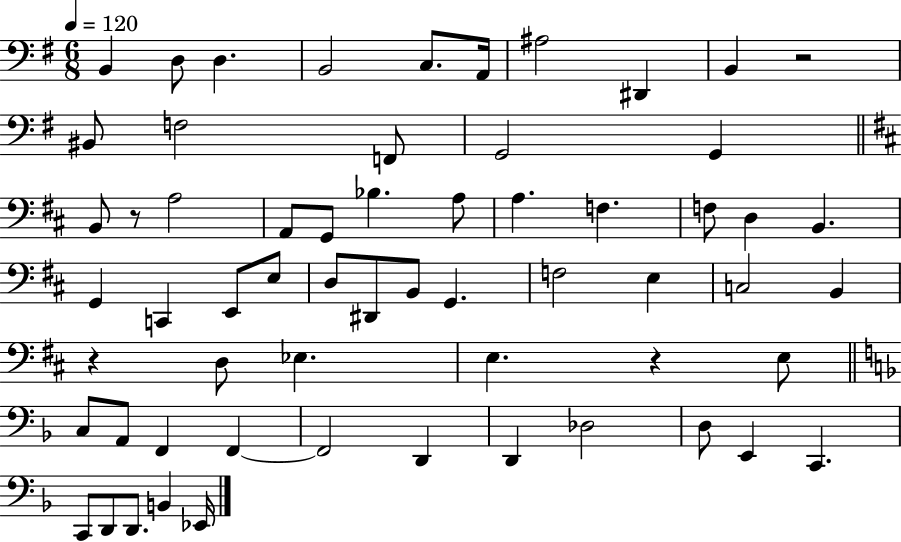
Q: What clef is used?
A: bass